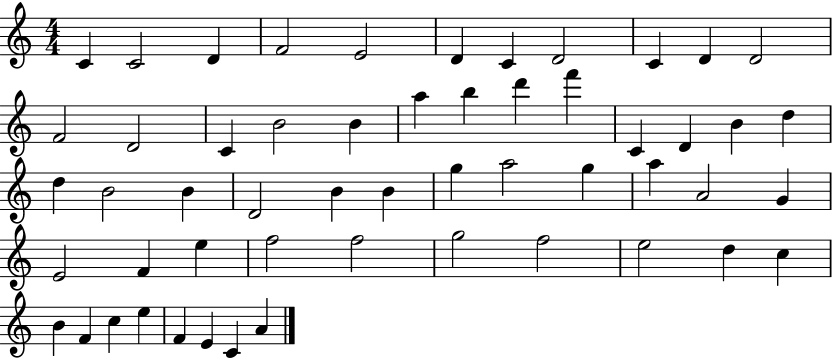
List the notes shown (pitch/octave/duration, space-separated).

C4/q C4/h D4/q F4/h E4/h D4/q C4/q D4/h C4/q D4/q D4/h F4/h D4/h C4/q B4/h B4/q A5/q B5/q D6/q F6/q C4/q D4/q B4/q D5/q D5/q B4/h B4/q D4/h B4/q B4/q G5/q A5/h G5/q A5/q A4/h G4/q E4/h F4/q E5/q F5/h F5/h G5/h F5/h E5/h D5/q C5/q B4/q F4/q C5/q E5/q F4/q E4/q C4/q A4/q